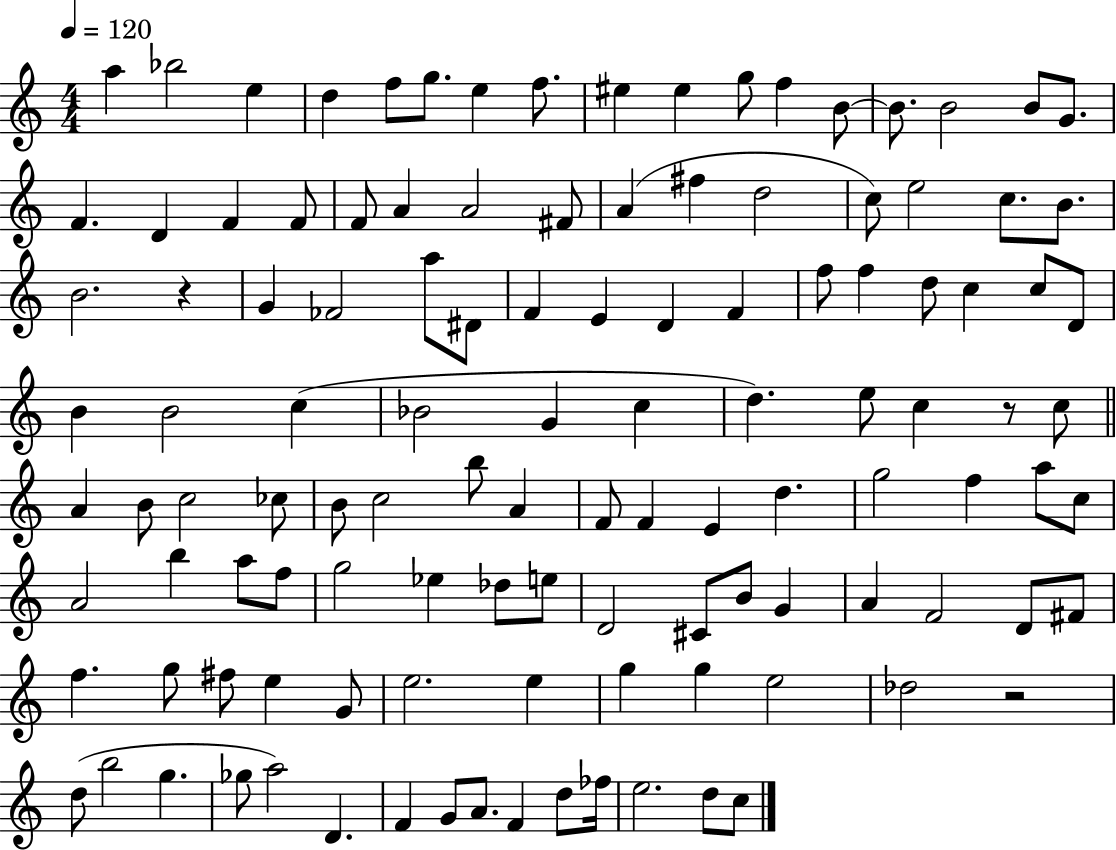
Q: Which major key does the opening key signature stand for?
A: C major